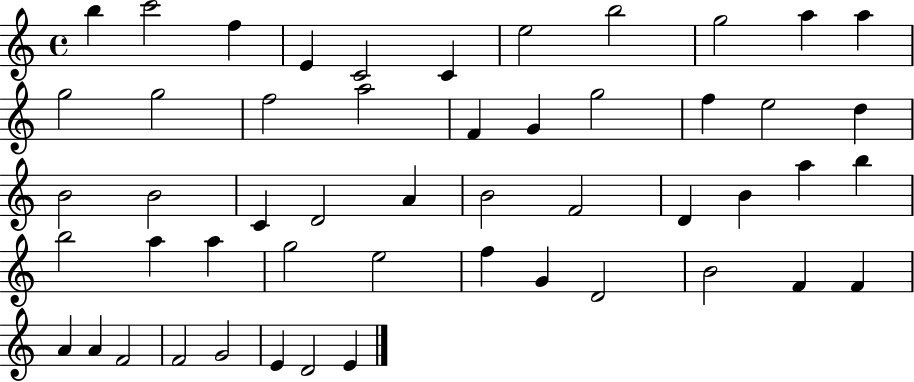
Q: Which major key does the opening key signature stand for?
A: C major